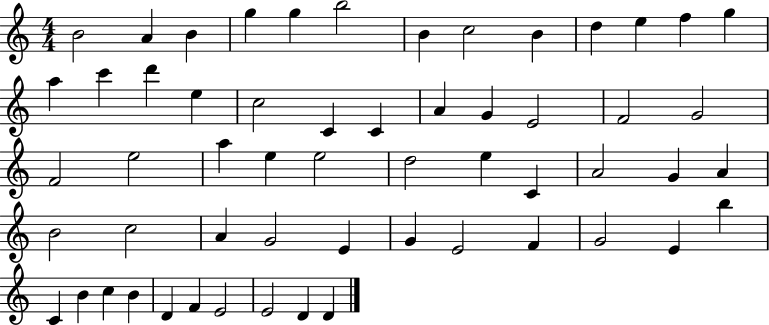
{
  \clef treble
  \numericTimeSignature
  \time 4/4
  \key c \major
  b'2 a'4 b'4 | g''4 g''4 b''2 | b'4 c''2 b'4 | d''4 e''4 f''4 g''4 | \break a''4 c'''4 d'''4 e''4 | c''2 c'4 c'4 | a'4 g'4 e'2 | f'2 g'2 | \break f'2 e''2 | a''4 e''4 e''2 | d''2 e''4 c'4 | a'2 g'4 a'4 | \break b'2 c''2 | a'4 g'2 e'4 | g'4 e'2 f'4 | g'2 e'4 b''4 | \break c'4 b'4 c''4 b'4 | d'4 f'4 e'2 | e'2 d'4 d'4 | \bar "|."
}